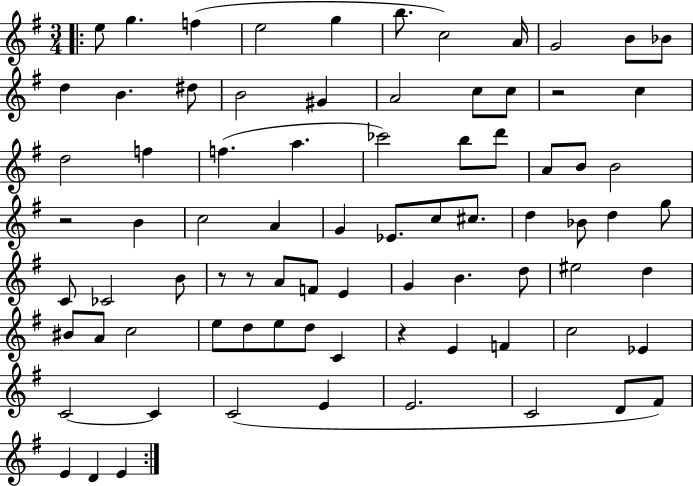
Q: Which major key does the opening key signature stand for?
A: G major